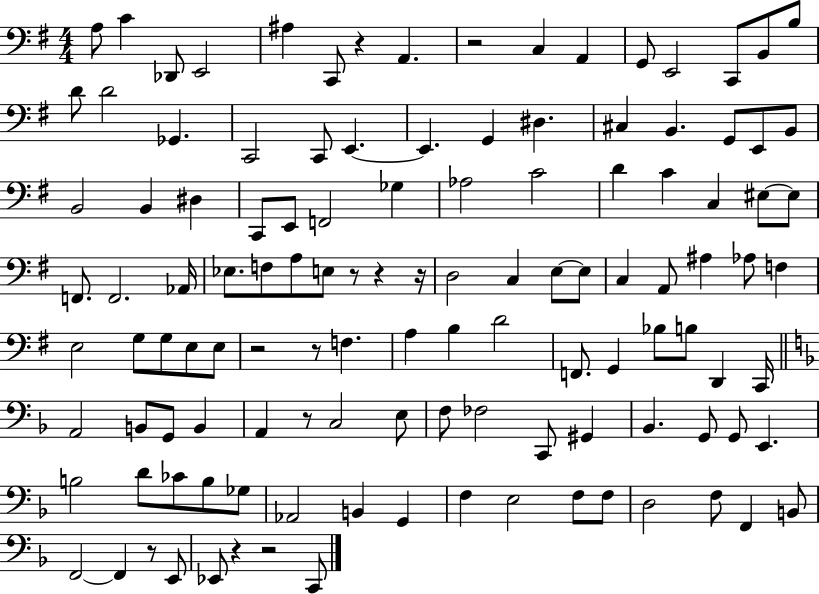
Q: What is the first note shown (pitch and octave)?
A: A3